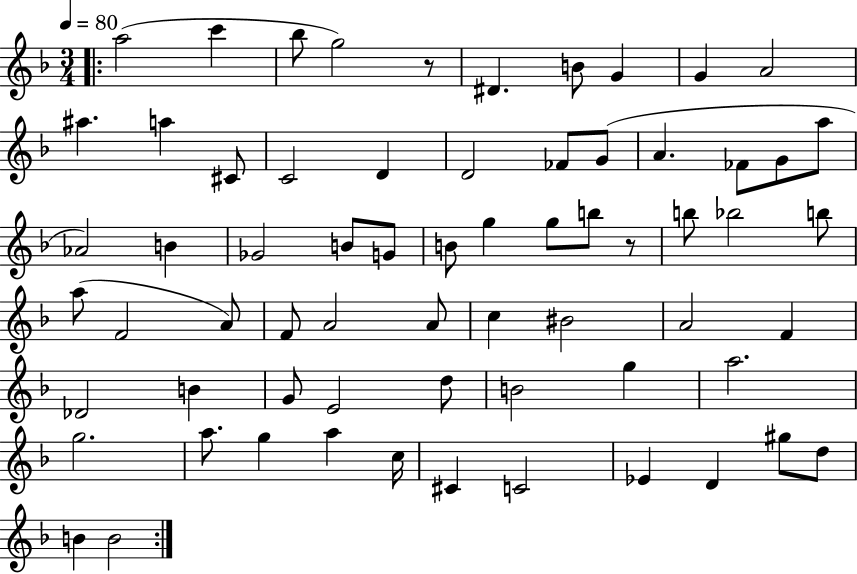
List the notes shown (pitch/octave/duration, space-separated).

A5/h C6/q Bb5/e G5/h R/e D#4/q. B4/e G4/q G4/q A4/h A#5/q. A5/q C#4/e C4/h D4/q D4/h Fb4/e G4/e A4/q. Fb4/e G4/e A5/e Ab4/h B4/q Gb4/h B4/e G4/e B4/e G5/q G5/e B5/e R/e B5/e Bb5/h B5/e A5/e F4/h A4/e F4/e A4/h A4/e C5/q B#4/h A4/h F4/q Db4/h B4/q G4/e E4/h D5/e B4/h G5/q A5/h. G5/h. A5/e. G5/q A5/q C5/s C#4/q C4/h Eb4/q D4/q G#5/e D5/e B4/q B4/h